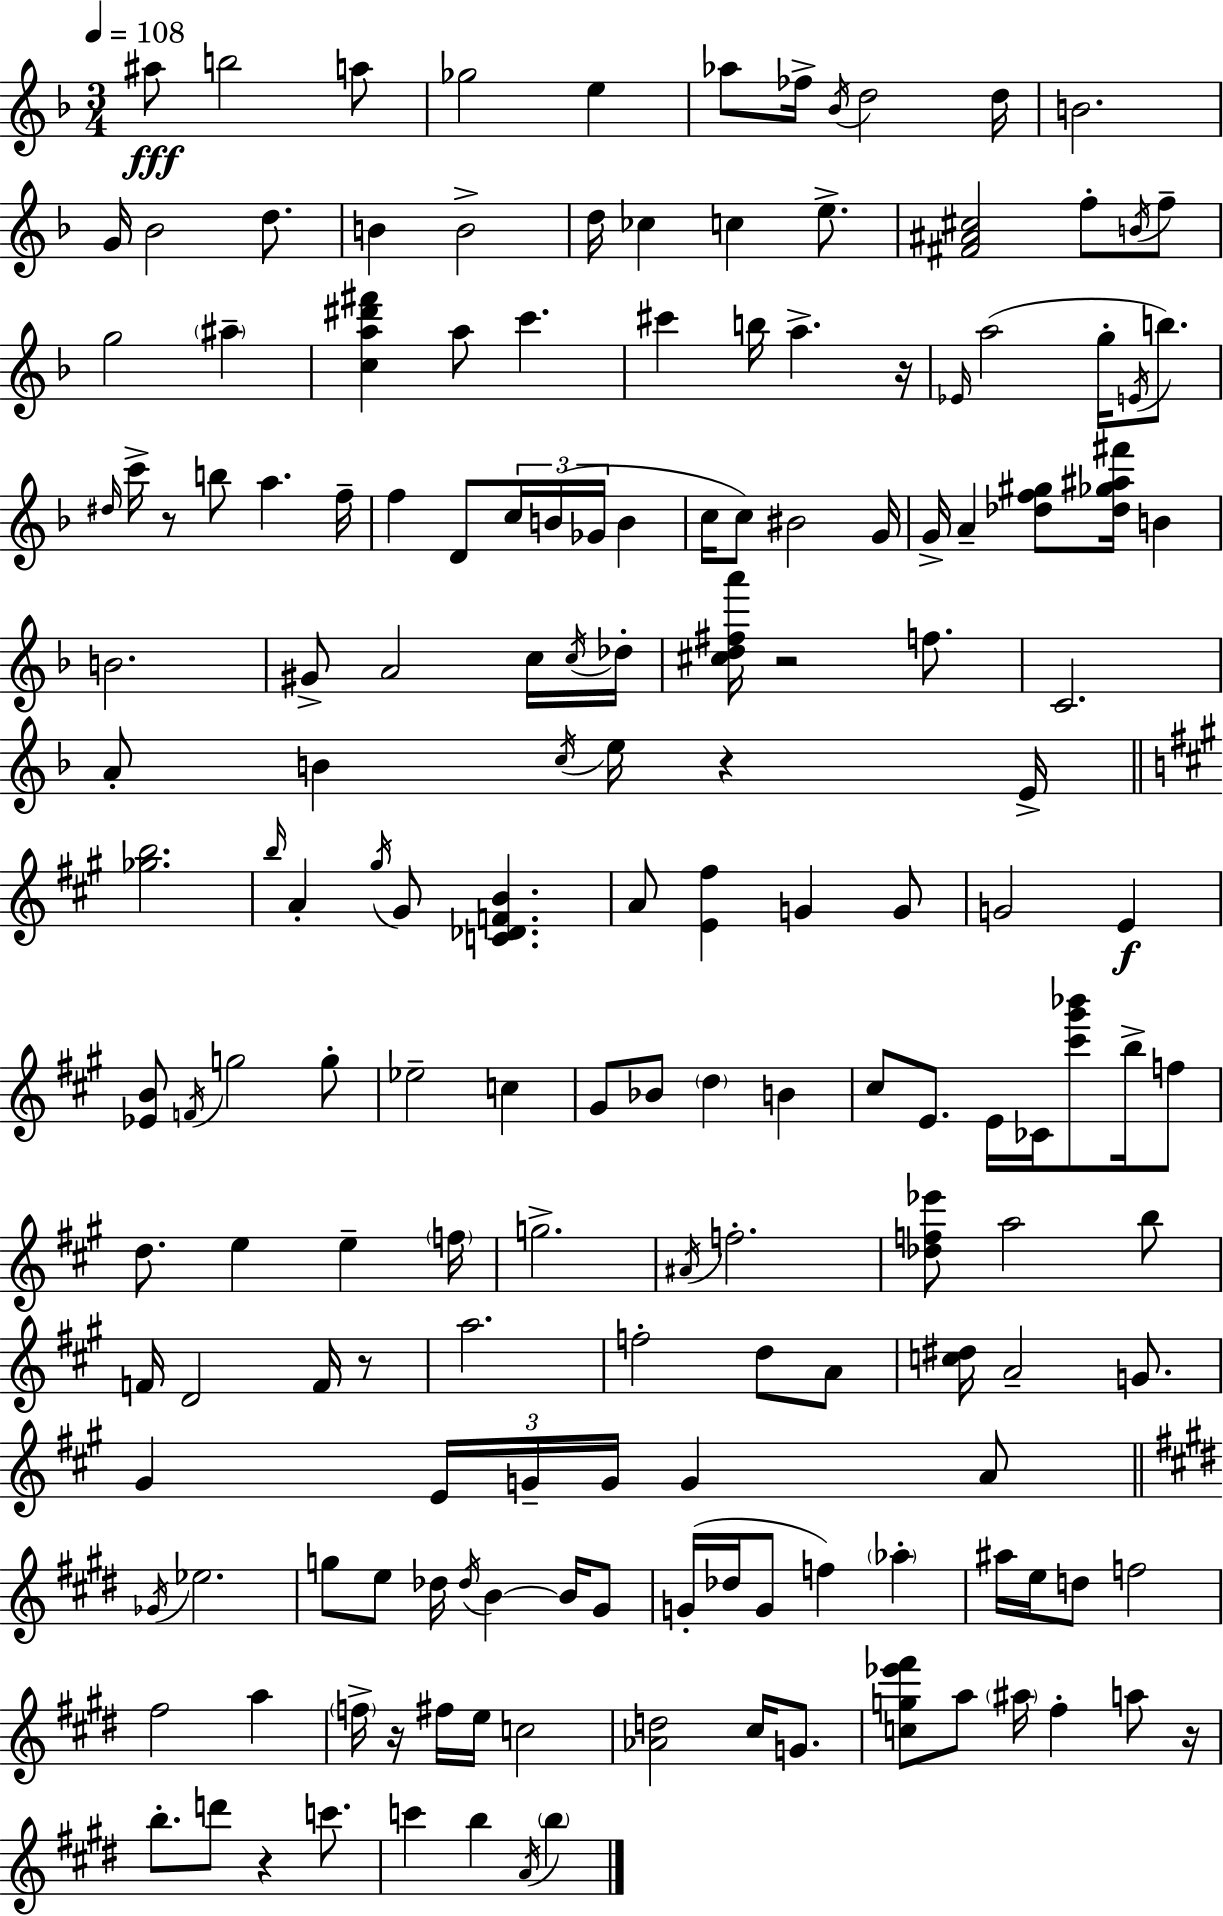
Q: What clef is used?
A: treble